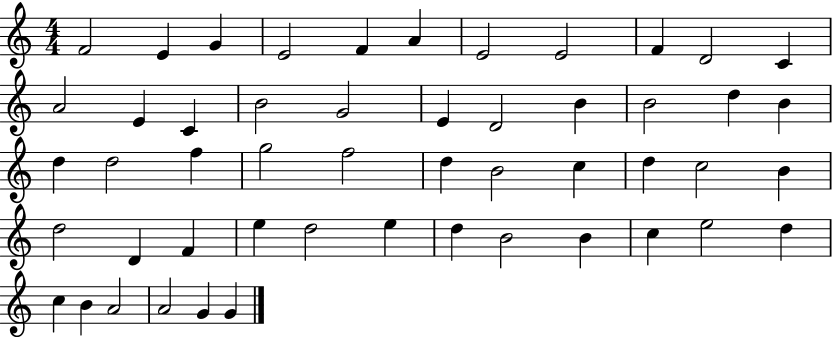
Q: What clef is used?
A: treble